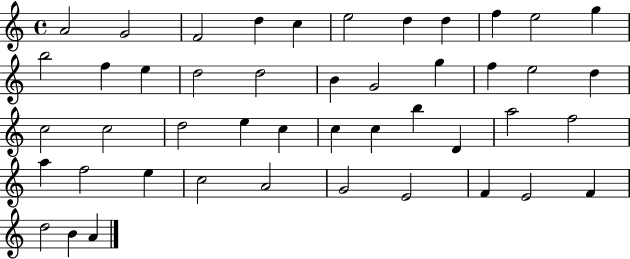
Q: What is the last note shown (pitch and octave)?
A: A4